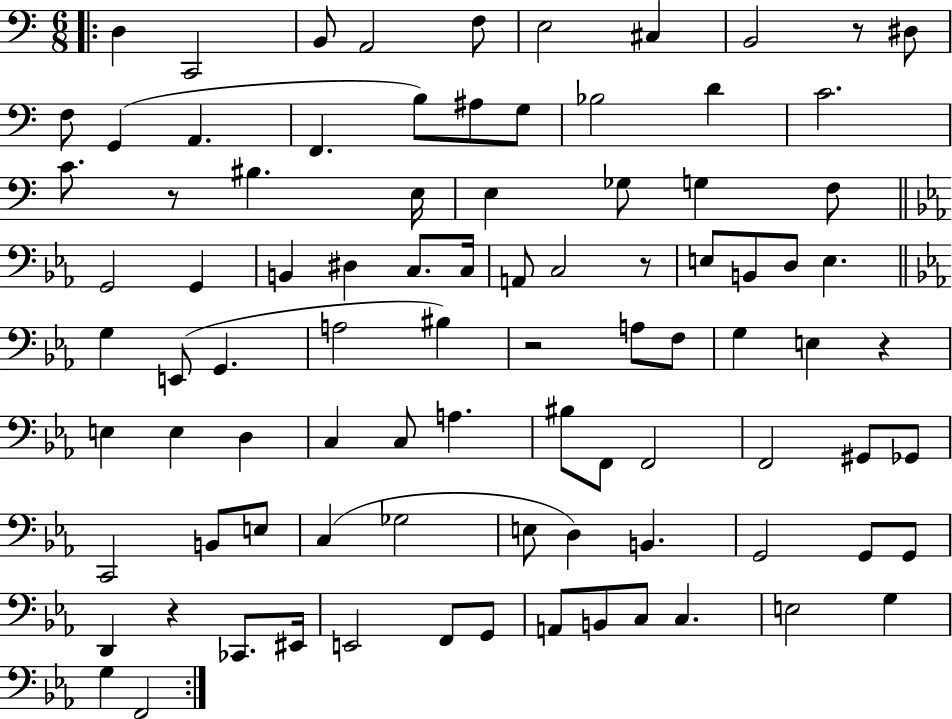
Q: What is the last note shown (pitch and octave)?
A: F2